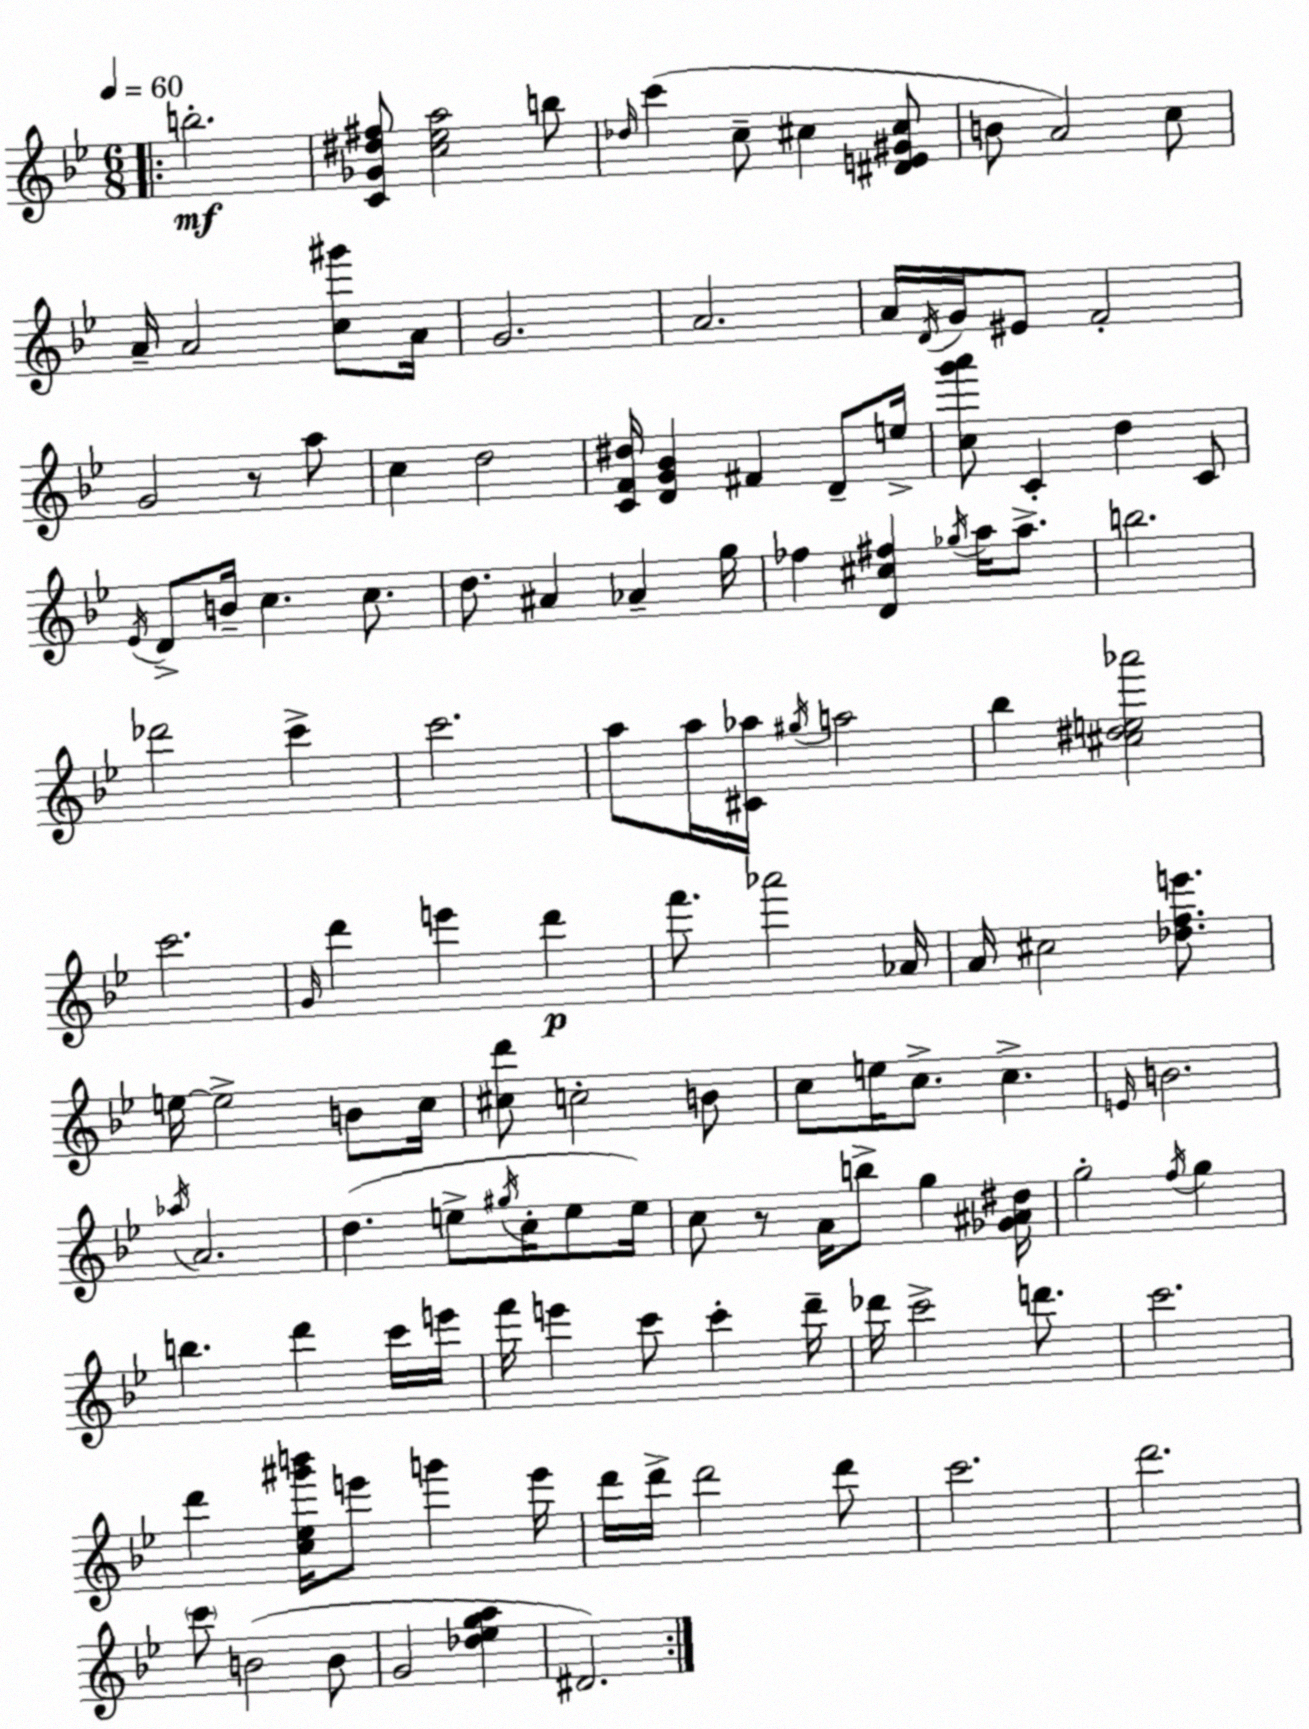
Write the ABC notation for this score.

X:1
T:
M:6/8
L:1/8
Q:1/4=60
K:Gm
|: !mf!.=b6 | [C_G^d^f] [cea]4 =b | {_d/2} (c'2 !tenuto!c ^c2 [^D=E^G^c] | =B A4) c |
!tenuto!A/2 A4 [c^g'] A/2 | G6 | A6 | A/2 {/D/2} G/2 ^E .F4 |
G4 z a | c2 d4 | [CF^d]/2 [=DGB]2 ^F2 !tenuto!=D !accent!=e/2 | [cg'a'] .C2 d2 C |
{/E/2} !accent!D !tenuto!=B/2 c3 c3/2 | d3/2 ^A2 !tenuto!_A2 g/2 | _f2 [D^c^f]2 {/_g/2} a/2 !accent!a3/2 | =b6 |
_d'4 !accent!c'2 | c'6 | a a/2 [^C_a]/2 {/^g/2} =a4 | b2 [^c^d=e_a']4 |
c'6 | {G/2} d'2 =e'2 !p!d'2 | f'3/2 _a'4 _A/2 | A/2 ^c4 [_df=e']3/2 |
=e/2- !accent!=e4 =B c/2 | [^cd'] .=c4 =B | c =e/2 !accent!c3/2 !accent!c3 | {=E/2} =B6 |
{/_a/2} =A6 | (d3 !accent!=e {/^g/2} .c/2 =e =e/2) | c z A/2 !accent!=b g2 [_G^A^d]/2 | .g4 {/f/2} g2 |
=b3 d'2 c'/2 =e'/2 | f'/2 =e'2 c' .c'2 !tenuto!d'/2 | _d'/2 !accent!c'4 =d'3/2 | c'6 |
d'2 [ce^g'=b']/2 =e' =g'2 =e'/2 | d'/2 !accent!d'/2 d'4 d' | c'6 | d'6 |
c' (=B4 =B | G4 [_dega]2 | ^D6) :|